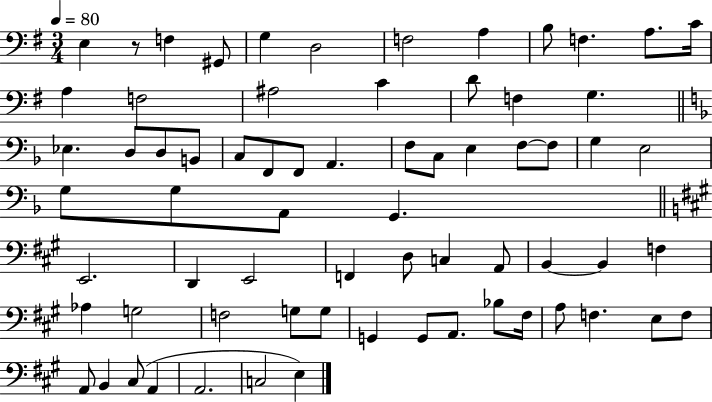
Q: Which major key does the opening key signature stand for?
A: G major